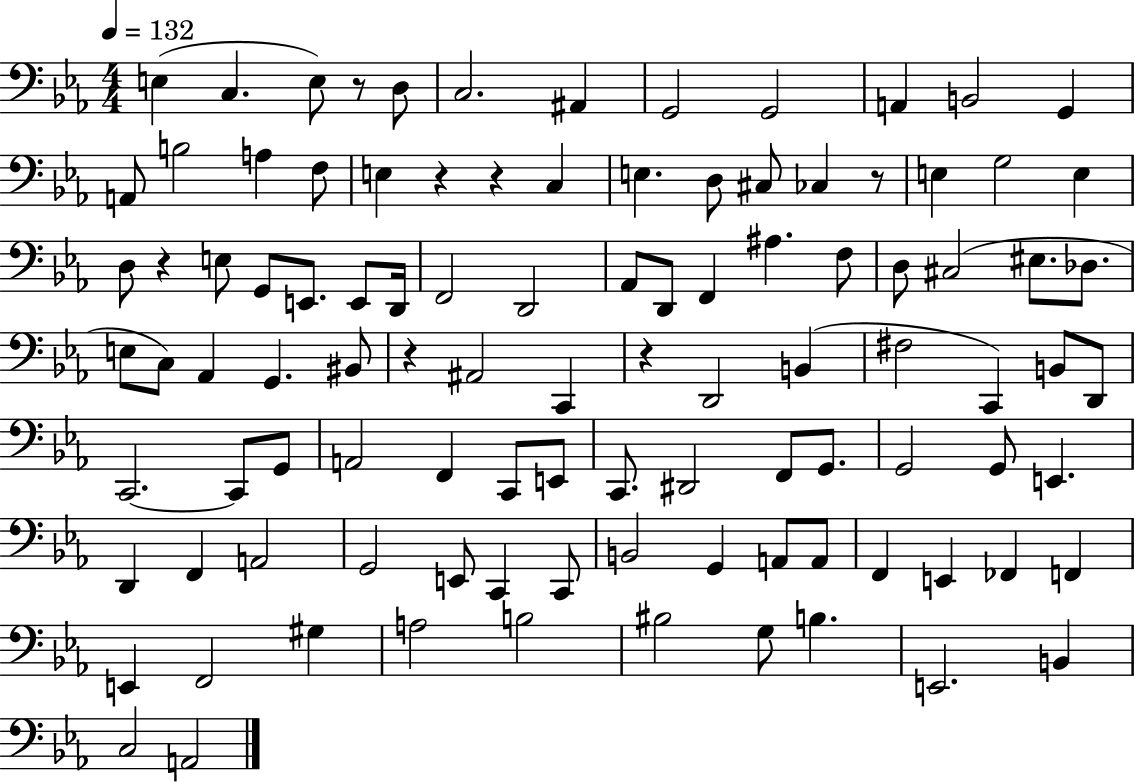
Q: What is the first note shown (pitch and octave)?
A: E3